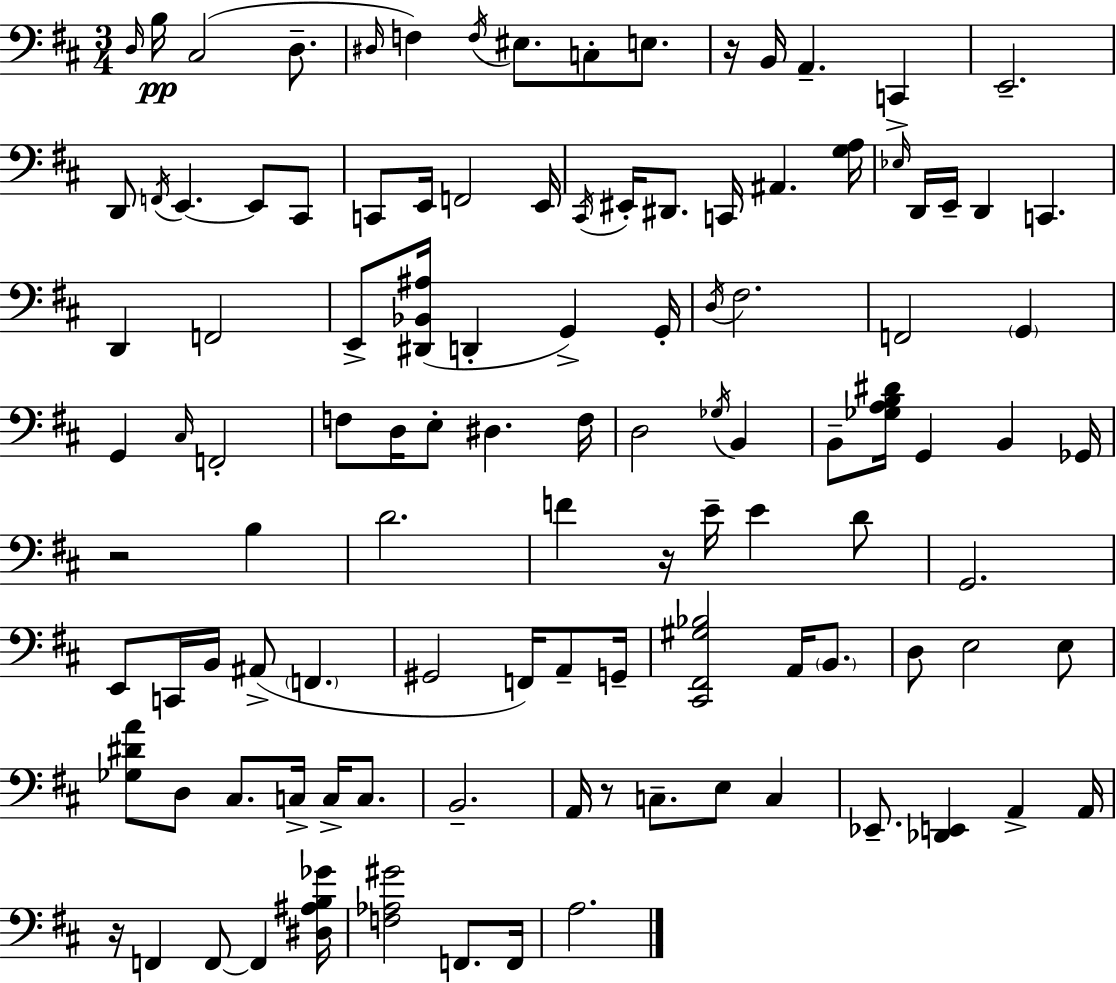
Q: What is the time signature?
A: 3/4